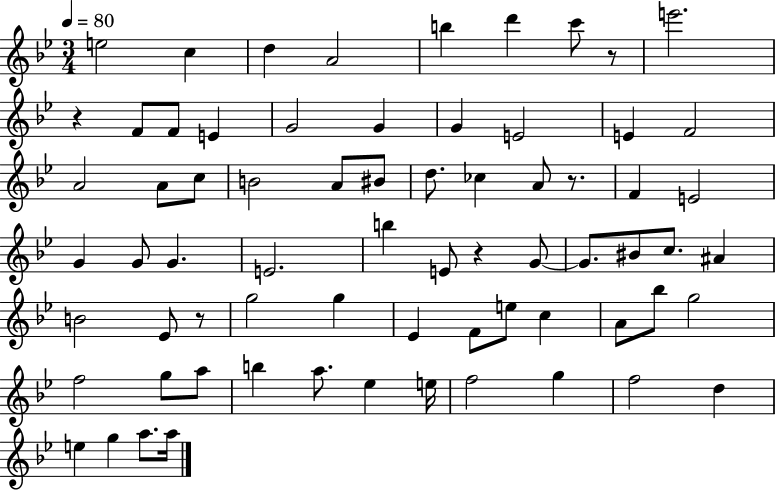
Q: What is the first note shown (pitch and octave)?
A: E5